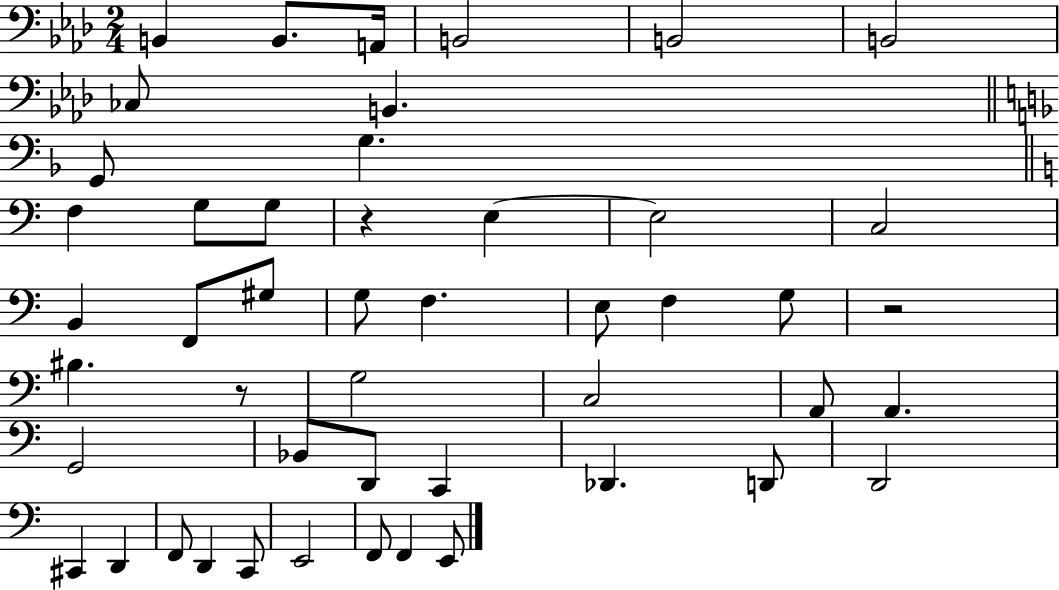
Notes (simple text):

B2/q B2/e. A2/s B2/h B2/h B2/h Cb3/e B2/q. G2/e G3/q. F3/q G3/e G3/e R/q E3/q E3/h C3/h B2/q F2/e G#3/e G3/e F3/q. E3/e F3/q G3/e R/h B#3/q. R/e G3/h C3/h A2/e A2/q. G2/h Bb2/e D2/e C2/q Db2/q. D2/e D2/h C#2/q D2/q F2/e D2/q C2/e E2/h F2/e F2/q E2/e